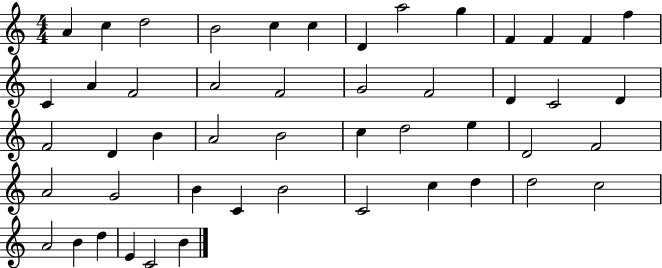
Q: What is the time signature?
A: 4/4